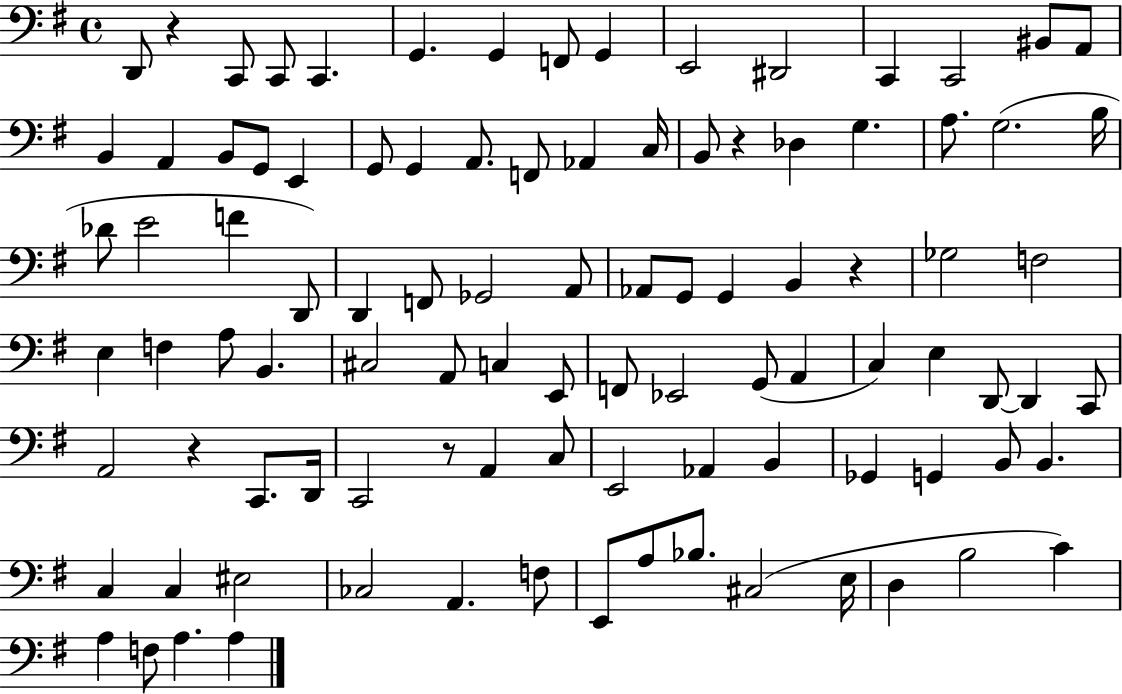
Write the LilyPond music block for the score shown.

{
  \clef bass
  \time 4/4
  \defaultTimeSignature
  \key g \major
  d,8 r4 c,8 c,8 c,4. | g,4. g,4 f,8 g,4 | e,2 dis,2 | c,4 c,2 bis,8 a,8 | \break b,4 a,4 b,8 g,8 e,4 | g,8 g,4 a,8. f,8 aes,4 c16 | b,8 r4 des4 g4. | a8. g2.( b16 | \break des'8 e'2 f'4 d,8) | d,4 f,8 ges,2 a,8 | aes,8 g,8 g,4 b,4 r4 | ges2 f2 | \break e4 f4 a8 b,4. | cis2 a,8 c4 e,8 | f,8 ees,2 g,8( a,4 | c4) e4 d,8~ d,4 c,8 | \break a,2 r4 c,8. d,16 | c,2 r8 a,4 c8 | e,2 aes,4 b,4 | ges,4 g,4 b,8 b,4. | \break c4 c4 eis2 | ces2 a,4. f8 | e,8 a8 bes8. cis2( e16 | d4 b2 c'4) | \break a4 f8 a4. a4 | \bar "|."
}